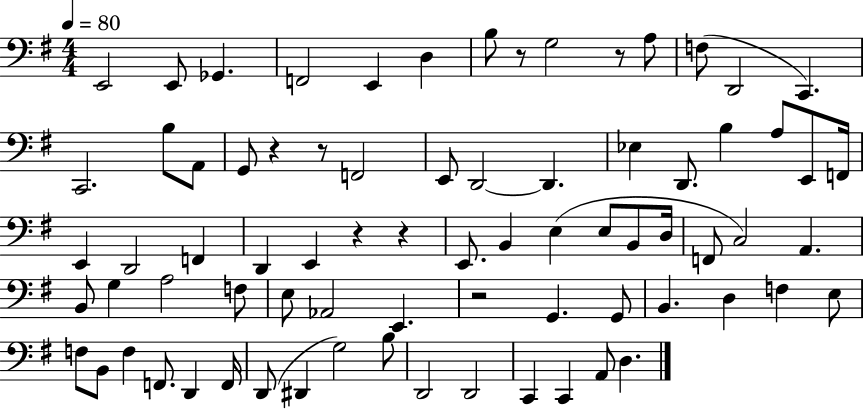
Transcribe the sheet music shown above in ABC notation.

X:1
T:
M:4/4
L:1/8
Q:1/4=80
K:G clef=bass
E,,4 E,, _G,,3 | =F,,4 E,,2 D,2 | B, z G,4 z A, | (=F, D,,4 C,,3) |
C,,6 B, A,, | G,, z2 z =F,,4 | E,, D,,4- D,,3 | _E,2 D,,3/2 B,2 A, =E,, =F,,/2 |
E,,2 D,,4 =F,,2 | D,,2 E,,2 z2 z2 | E,,3/2 B,,2 (E,2 E, B,, D,/2 | =F,, C,4) A,,3 |
B,, G,2 A,4 =F, | E, _A,,4 E,,3 | z4 G,,3 G,, | B,,3 D,2 =F,2 E, |
=F, B,, =F,2 =F,,3/2 D,,2 =F,,/2 | (D,, ^D,,2 G,4) B, | D,,4 D,,4 | C,,2 C,,2 A,, D,3 |]